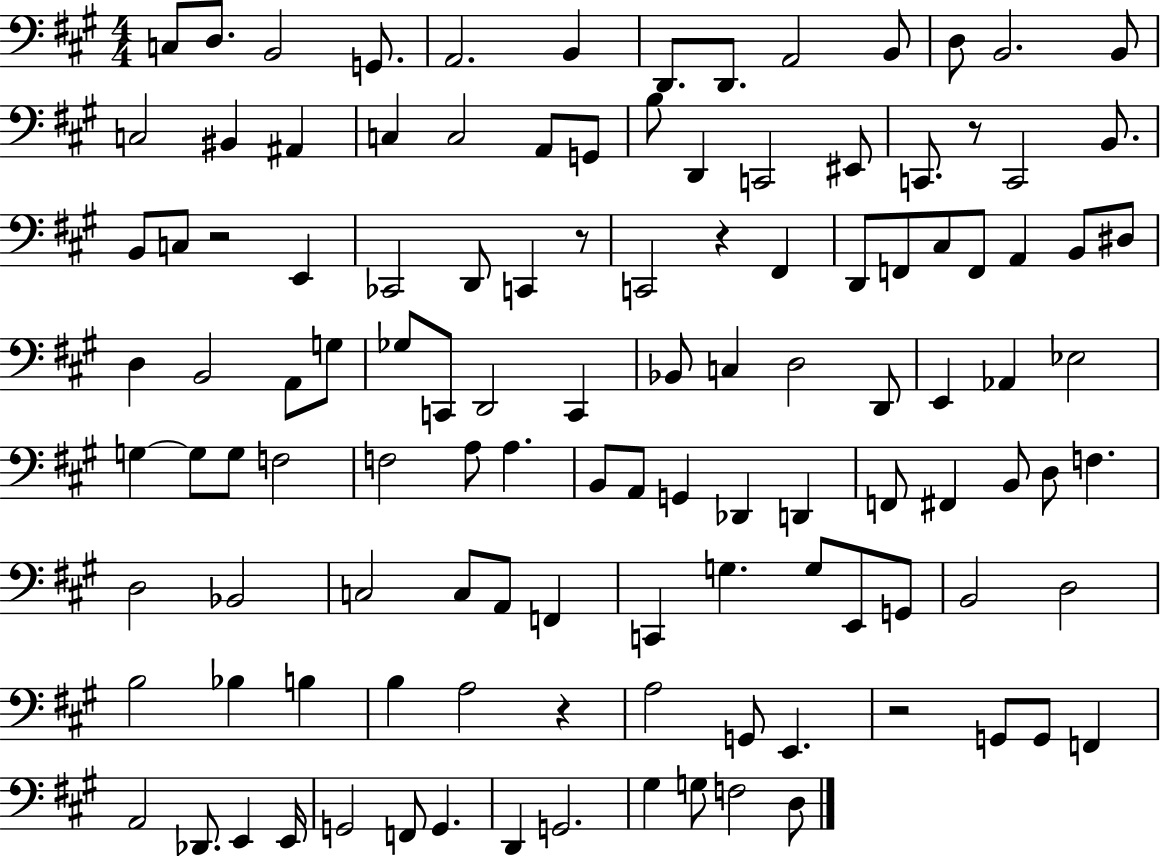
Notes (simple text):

C3/e D3/e. B2/h G2/e. A2/h. B2/q D2/e. D2/e. A2/h B2/e D3/e B2/h. B2/e C3/h B#2/q A#2/q C3/q C3/h A2/e G2/e B3/e D2/q C2/h E#2/e C2/e. R/e C2/h B2/e. B2/e C3/e R/h E2/q Cb2/h D2/e C2/q R/e C2/h R/q F#2/q D2/e F2/e C#3/e F2/e A2/q B2/e D#3/e D3/q B2/h A2/e G3/e Gb3/e C2/e D2/h C2/q Bb2/e C3/q D3/h D2/e E2/q Ab2/q Eb3/h G3/q G3/e G3/e F3/h F3/h A3/e A3/q. B2/e A2/e G2/q Db2/q D2/q F2/e F#2/q B2/e D3/e F3/q. D3/h Bb2/h C3/h C3/e A2/e F2/q C2/q G3/q. G3/e E2/e G2/e B2/h D3/h B3/h Bb3/q B3/q B3/q A3/h R/q A3/h G2/e E2/q. R/h G2/e G2/e F2/q A2/h Db2/e. E2/q E2/s G2/h F2/e G2/q. D2/q G2/h. G#3/q G3/e F3/h D3/e